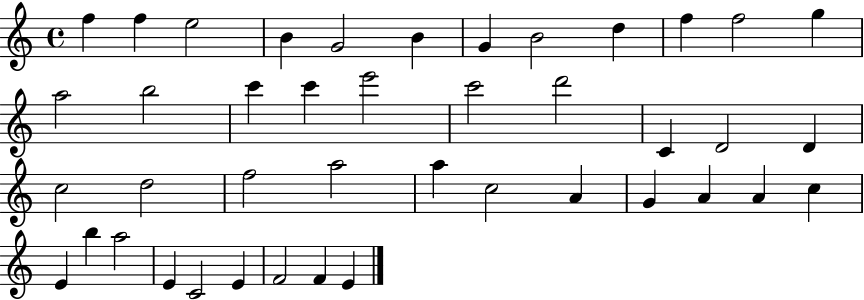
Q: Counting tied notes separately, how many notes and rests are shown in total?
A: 42